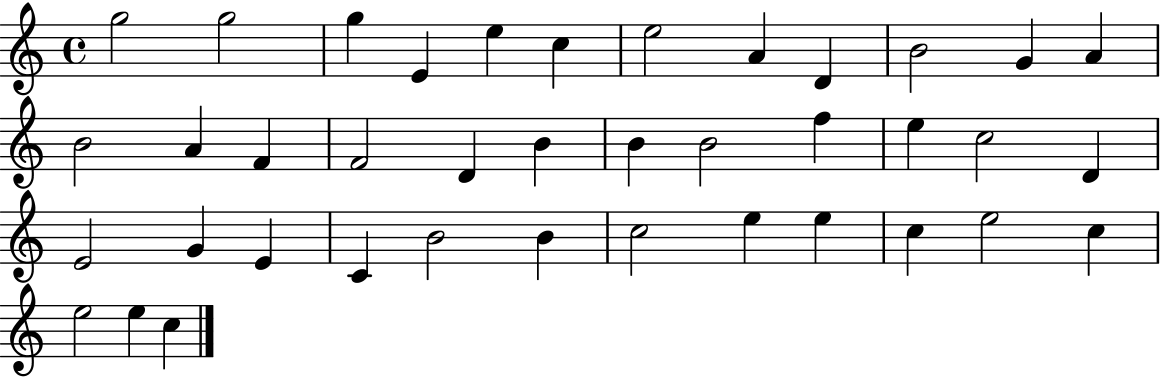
{
  \clef treble
  \time 4/4
  \defaultTimeSignature
  \key c \major
  g''2 g''2 | g''4 e'4 e''4 c''4 | e''2 a'4 d'4 | b'2 g'4 a'4 | \break b'2 a'4 f'4 | f'2 d'4 b'4 | b'4 b'2 f''4 | e''4 c''2 d'4 | \break e'2 g'4 e'4 | c'4 b'2 b'4 | c''2 e''4 e''4 | c''4 e''2 c''4 | \break e''2 e''4 c''4 | \bar "|."
}